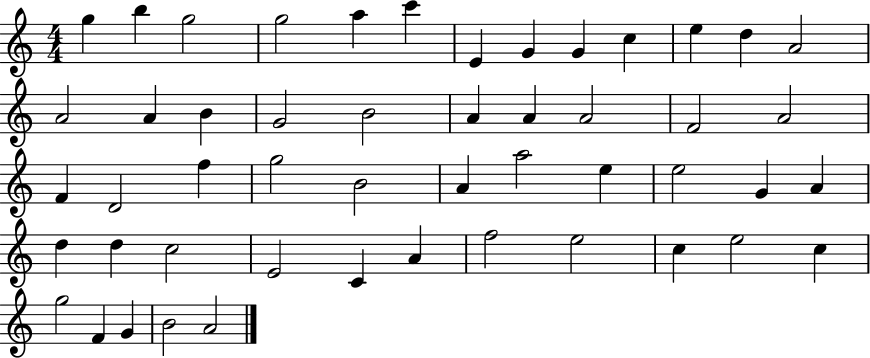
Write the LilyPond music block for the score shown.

{
  \clef treble
  \numericTimeSignature
  \time 4/4
  \key c \major
  g''4 b''4 g''2 | g''2 a''4 c'''4 | e'4 g'4 g'4 c''4 | e''4 d''4 a'2 | \break a'2 a'4 b'4 | g'2 b'2 | a'4 a'4 a'2 | f'2 a'2 | \break f'4 d'2 f''4 | g''2 b'2 | a'4 a''2 e''4 | e''2 g'4 a'4 | \break d''4 d''4 c''2 | e'2 c'4 a'4 | f''2 e''2 | c''4 e''2 c''4 | \break g''2 f'4 g'4 | b'2 a'2 | \bar "|."
}